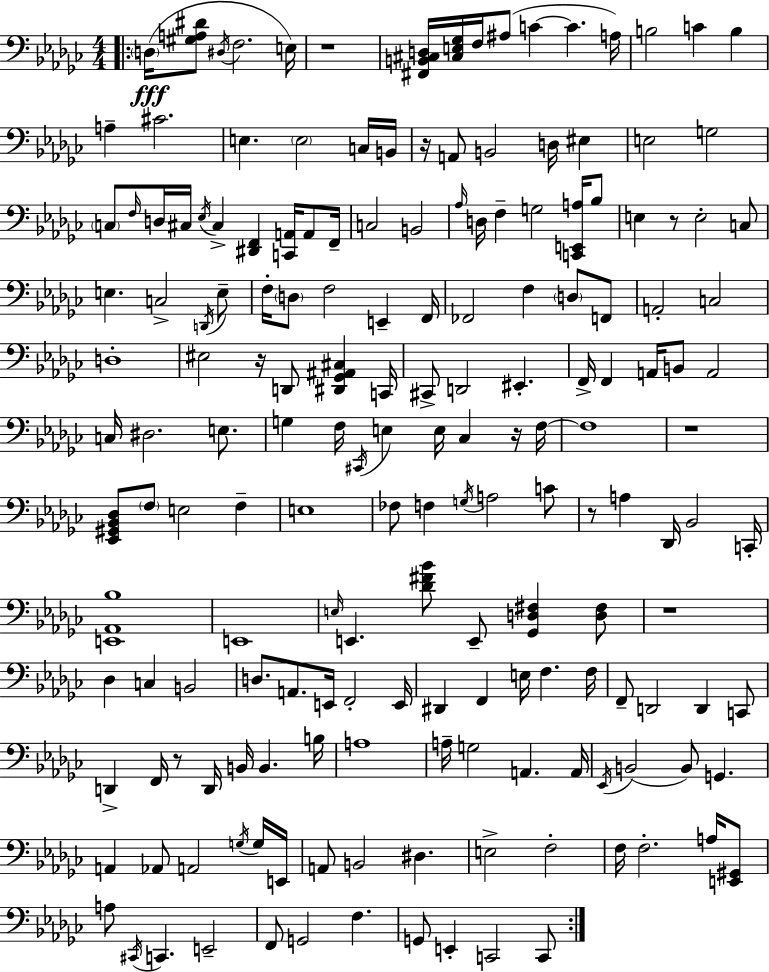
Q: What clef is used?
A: bass